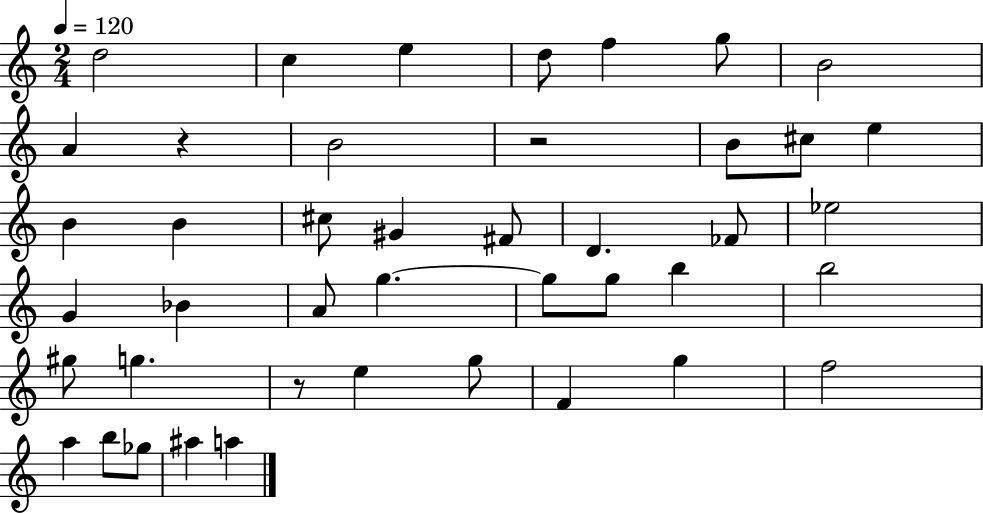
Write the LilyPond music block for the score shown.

{
  \clef treble
  \numericTimeSignature
  \time 2/4
  \key c \major
  \tempo 4 = 120
  d''2 | c''4 e''4 | d''8 f''4 g''8 | b'2 | \break a'4 r4 | b'2 | r2 | b'8 cis''8 e''4 | \break b'4 b'4 | cis''8 gis'4 fis'8 | d'4. fes'8 | ees''2 | \break g'4 bes'4 | a'8 g''4.~ | g''8 g''8 b''4 | b''2 | \break gis''8 g''4. | r8 e''4 g''8 | f'4 g''4 | f''2 | \break a''4 b''8 ges''8 | ais''4 a''4 | \bar "|."
}